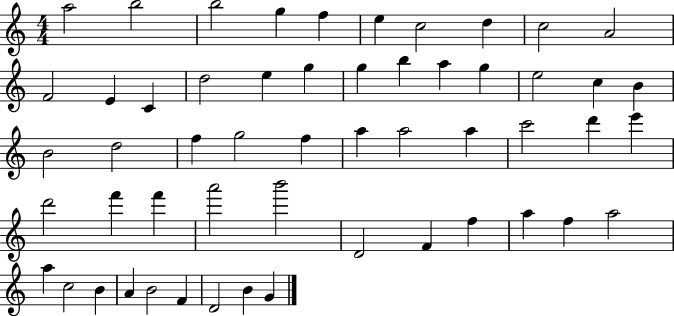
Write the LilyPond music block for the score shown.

{
  \clef treble
  \numericTimeSignature
  \time 4/4
  \key c \major
  a''2 b''2 | b''2 g''4 f''4 | e''4 c''2 d''4 | c''2 a'2 | \break f'2 e'4 c'4 | d''2 e''4 g''4 | g''4 b''4 a''4 g''4 | e''2 c''4 b'4 | \break b'2 d''2 | f''4 g''2 f''4 | a''4 a''2 a''4 | c'''2 d'''4 e'''4 | \break d'''2 f'''4 f'''4 | a'''2 b'''2 | d'2 f'4 f''4 | a''4 f''4 a''2 | \break a''4 c''2 b'4 | a'4 b'2 f'4 | d'2 b'4 g'4 | \bar "|."
}